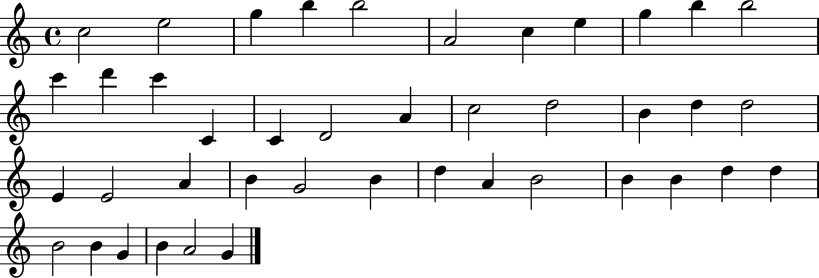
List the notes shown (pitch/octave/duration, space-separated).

C5/h E5/h G5/q B5/q B5/h A4/h C5/q E5/q G5/q B5/q B5/h C6/q D6/q C6/q C4/q C4/q D4/h A4/q C5/h D5/h B4/q D5/q D5/h E4/q E4/h A4/q B4/q G4/h B4/q D5/q A4/q B4/h B4/q B4/q D5/q D5/q B4/h B4/q G4/q B4/q A4/h G4/q